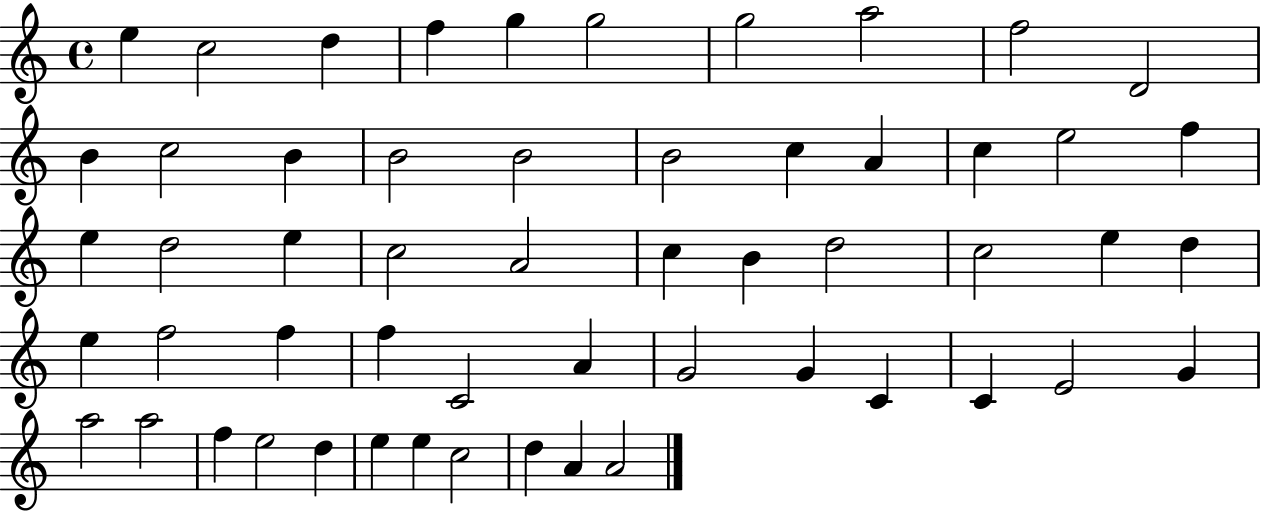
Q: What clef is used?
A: treble